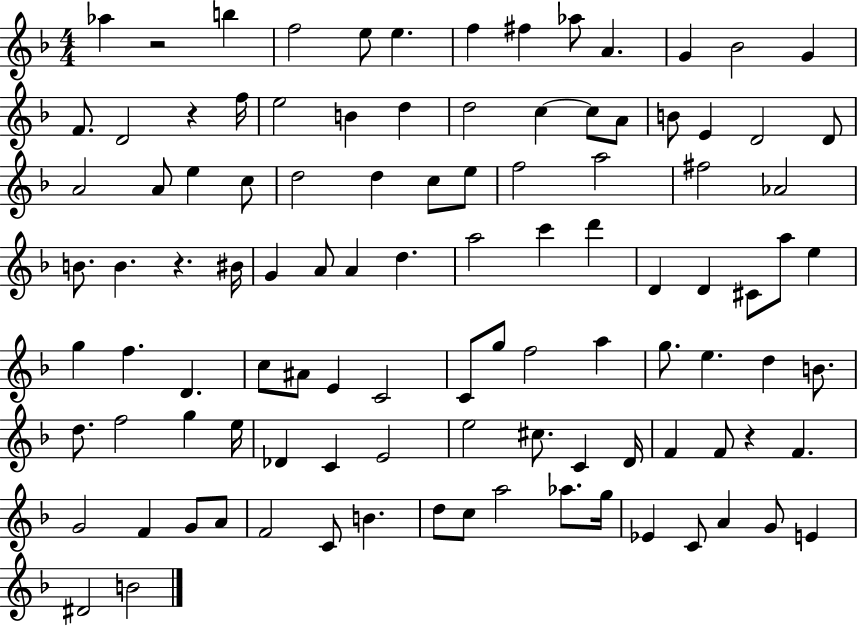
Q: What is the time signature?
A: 4/4